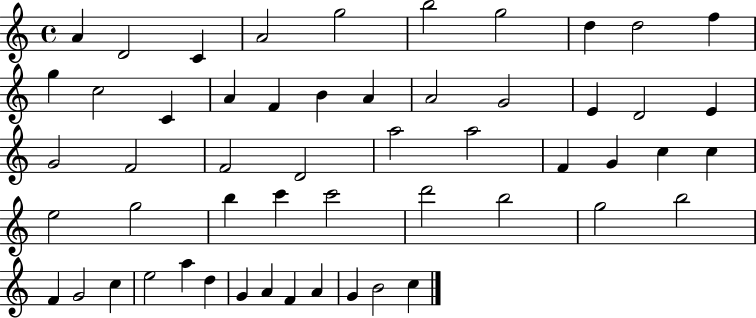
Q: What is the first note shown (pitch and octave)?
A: A4